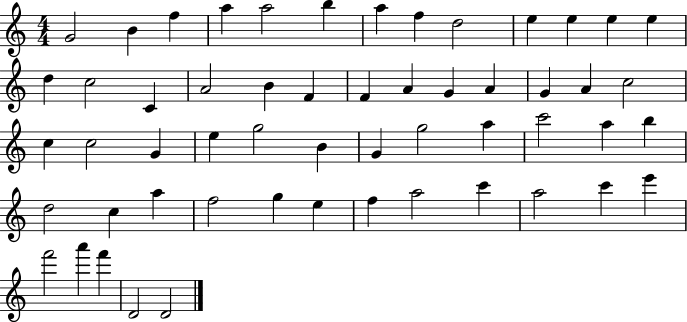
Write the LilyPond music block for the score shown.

{
  \clef treble
  \numericTimeSignature
  \time 4/4
  \key c \major
  g'2 b'4 f''4 | a''4 a''2 b''4 | a''4 f''4 d''2 | e''4 e''4 e''4 e''4 | \break d''4 c''2 c'4 | a'2 b'4 f'4 | f'4 a'4 g'4 a'4 | g'4 a'4 c''2 | \break c''4 c''2 g'4 | e''4 g''2 b'4 | g'4 g''2 a''4 | c'''2 a''4 b''4 | \break d''2 c''4 a''4 | f''2 g''4 e''4 | f''4 a''2 c'''4 | a''2 c'''4 e'''4 | \break f'''2 a'''4 f'''4 | d'2 d'2 | \bar "|."
}